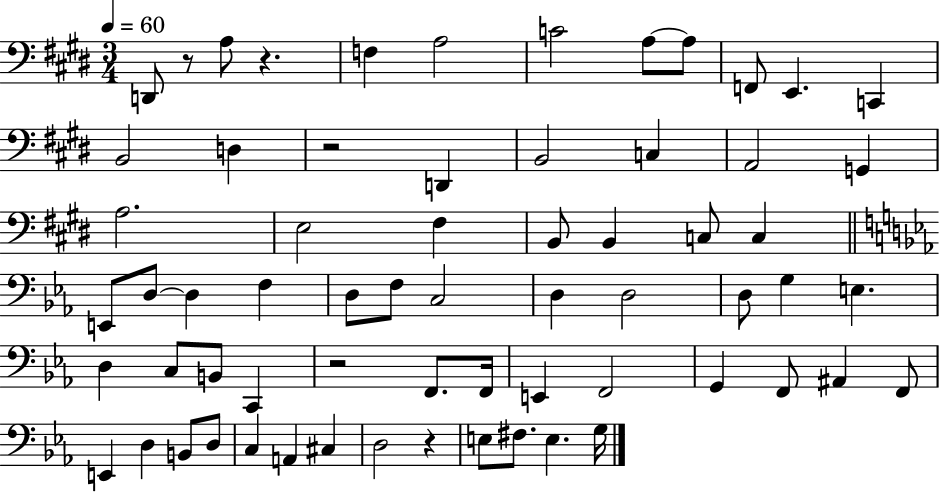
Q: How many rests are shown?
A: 5